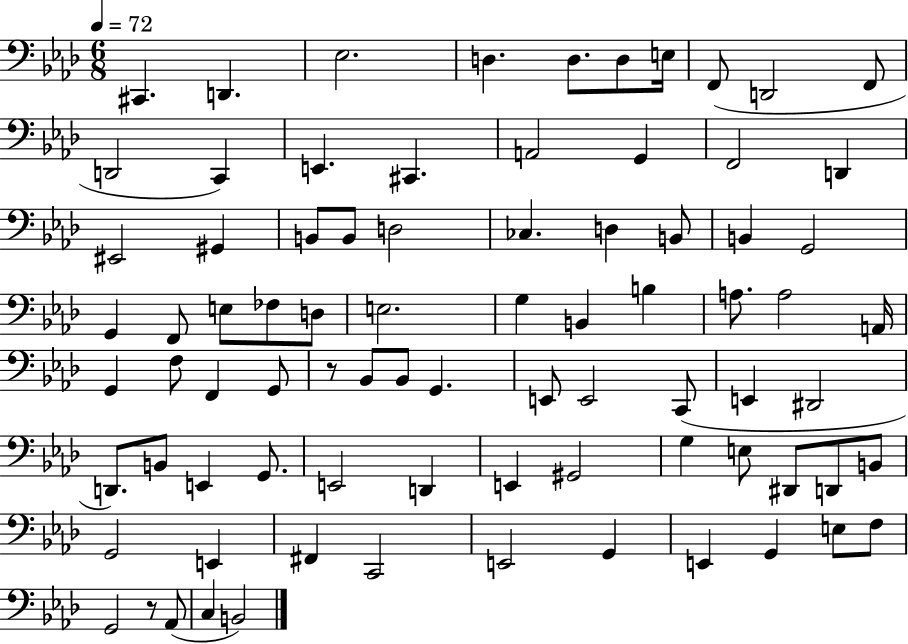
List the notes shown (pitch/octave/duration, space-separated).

C#2/q. D2/q. Eb3/h. D3/q. D3/e. D3/e E3/s F2/e D2/h F2/e D2/h C2/q E2/q. C#2/q. A2/h G2/q F2/h D2/q E#2/h G#2/q B2/e B2/e D3/h Cb3/q. D3/q B2/e B2/q G2/h G2/q F2/e E3/e Fb3/e D3/e E3/h. G3/q B2/q B3/q A3/e. A3/h A2/s G2/q F3/e F2/q G2/e R/e Bb2/e Bb2/e G2/q. E2/e E2/h C2/e E2/q D#2/h D2/e. B2/e E2/q G2/e. E2/h D2/q E2/q G#2/h G3/q E3/e D#2/e D2/e B2/e G2/h E2/q F#2/q C2/h E2/h G2/q E2/q G2/q E3/e F3/e G2/h R/e Ab2/e C3/q B2/h